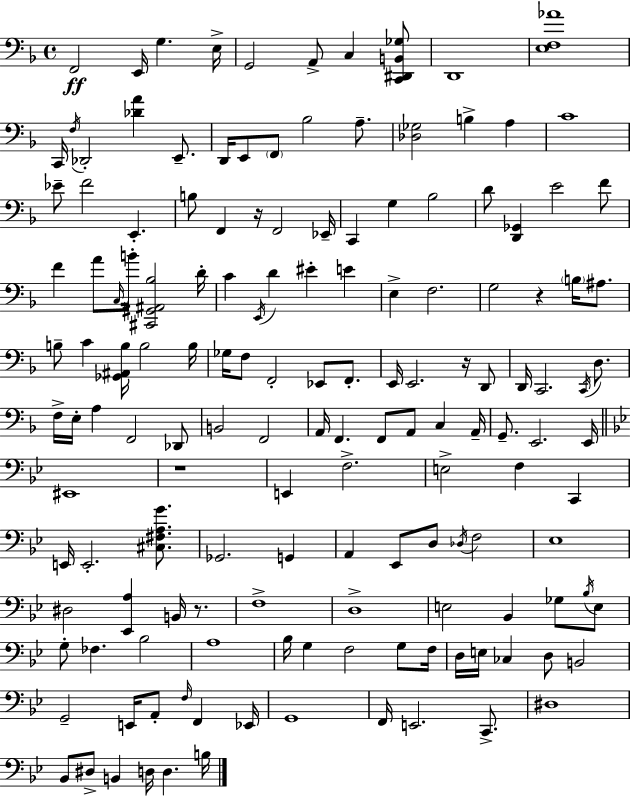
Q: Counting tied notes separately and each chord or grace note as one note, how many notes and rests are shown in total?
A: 150